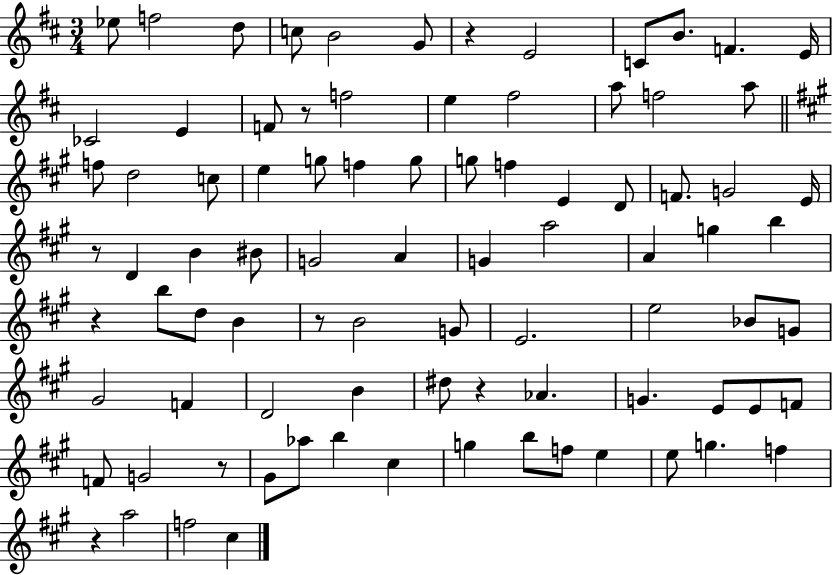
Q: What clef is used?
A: treble